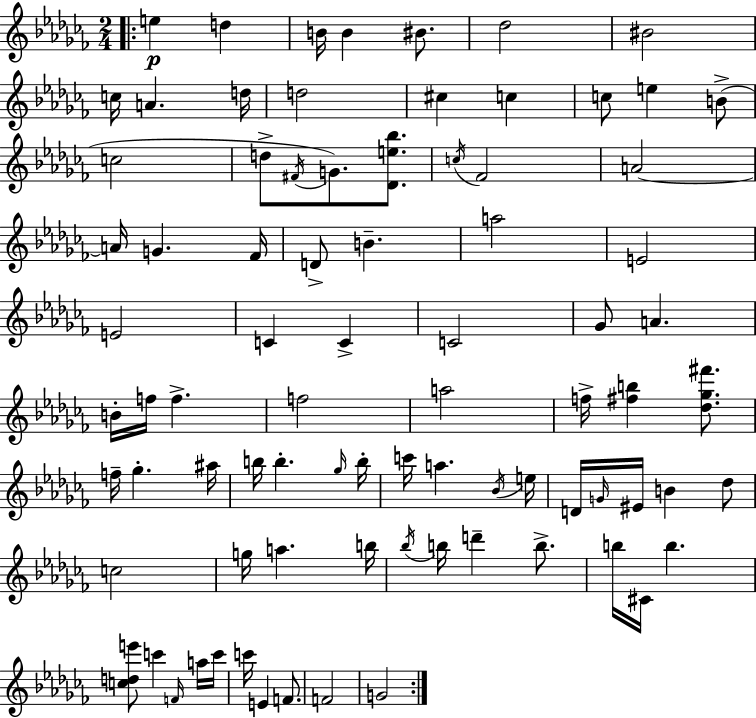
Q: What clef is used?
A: treble